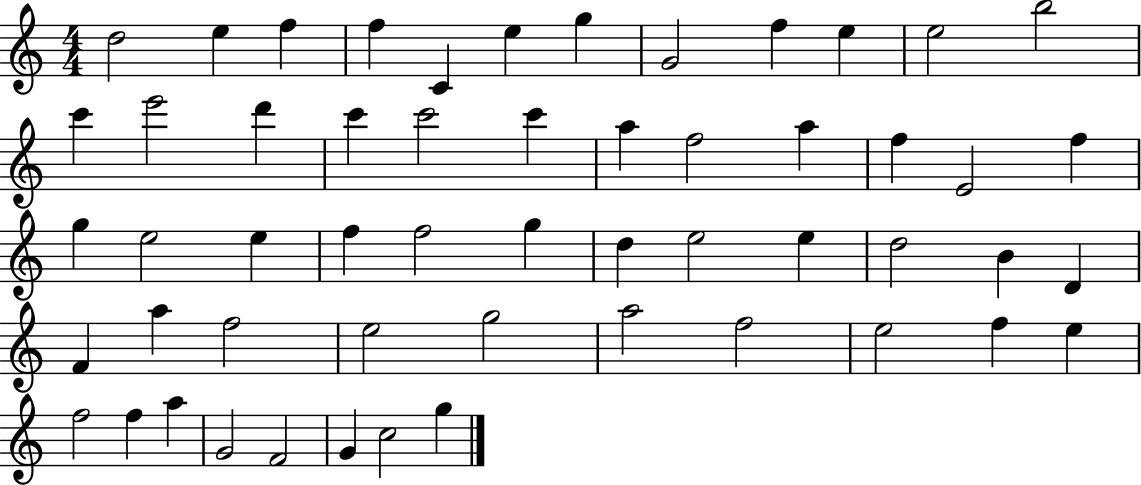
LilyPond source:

{
  \clef treble
  \numericTimeSignature
  \time 4/4
  \key c \major
  d''2 e''4 f''4 | f''4 c'4 e''4 g''4 | g'2 f''4 e''4 | e''2 b''2 | \break c'''4 e'''2 d'''4 | c'''4 c'''2 c'''4 | a''4 f''2 a''4 | f''4 e'2 f''4 | \break g''4 e''2 e''4 | f''4 f''2 g''4 | d''4 e''2 e''4 | d''2 b'4 d'4 | \break f'4 a''4 f''2 | e''2 g''2 | a''2 f''2 | e''2 f''4 e''4 | \break f''2 f''4 a''4 | g'2 f'2 | g'4 c''2 g''4 | \bar "|."
}